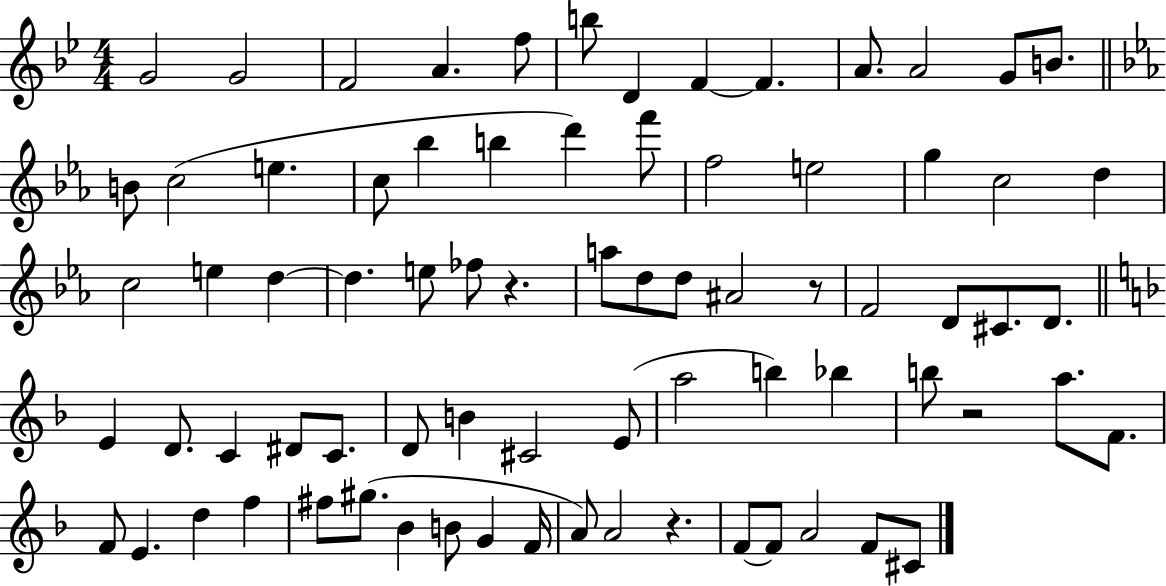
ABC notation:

X:1
T:
M:4/4
L:1/8
K:Bb
G4 G4 | F4 A3 f | =b D2 F2- F3 | A3/2 A4 G =B3/2 ||
K:Eb
=B (c4 =e3 | c b2 =b2 d'2) f' | f4 =e4 | g2 c4 d2 |
c4 =e2 d2- | d3 =e _f z3 | =a d d ^A4 z | F4 D ^C3/2 D3/2 ||
K:Dm
E2 D3/2 C2 ^D C3/2 | D =B2 ^C4 (E | a4 =b2) _b2 | =b z4 a3/2 F3/2 |
F E3 d2 f2 | ^f (^g3/2 B2 =B =G2 =F/2 | A) A4 z3 | F- F A4 F ^C |]